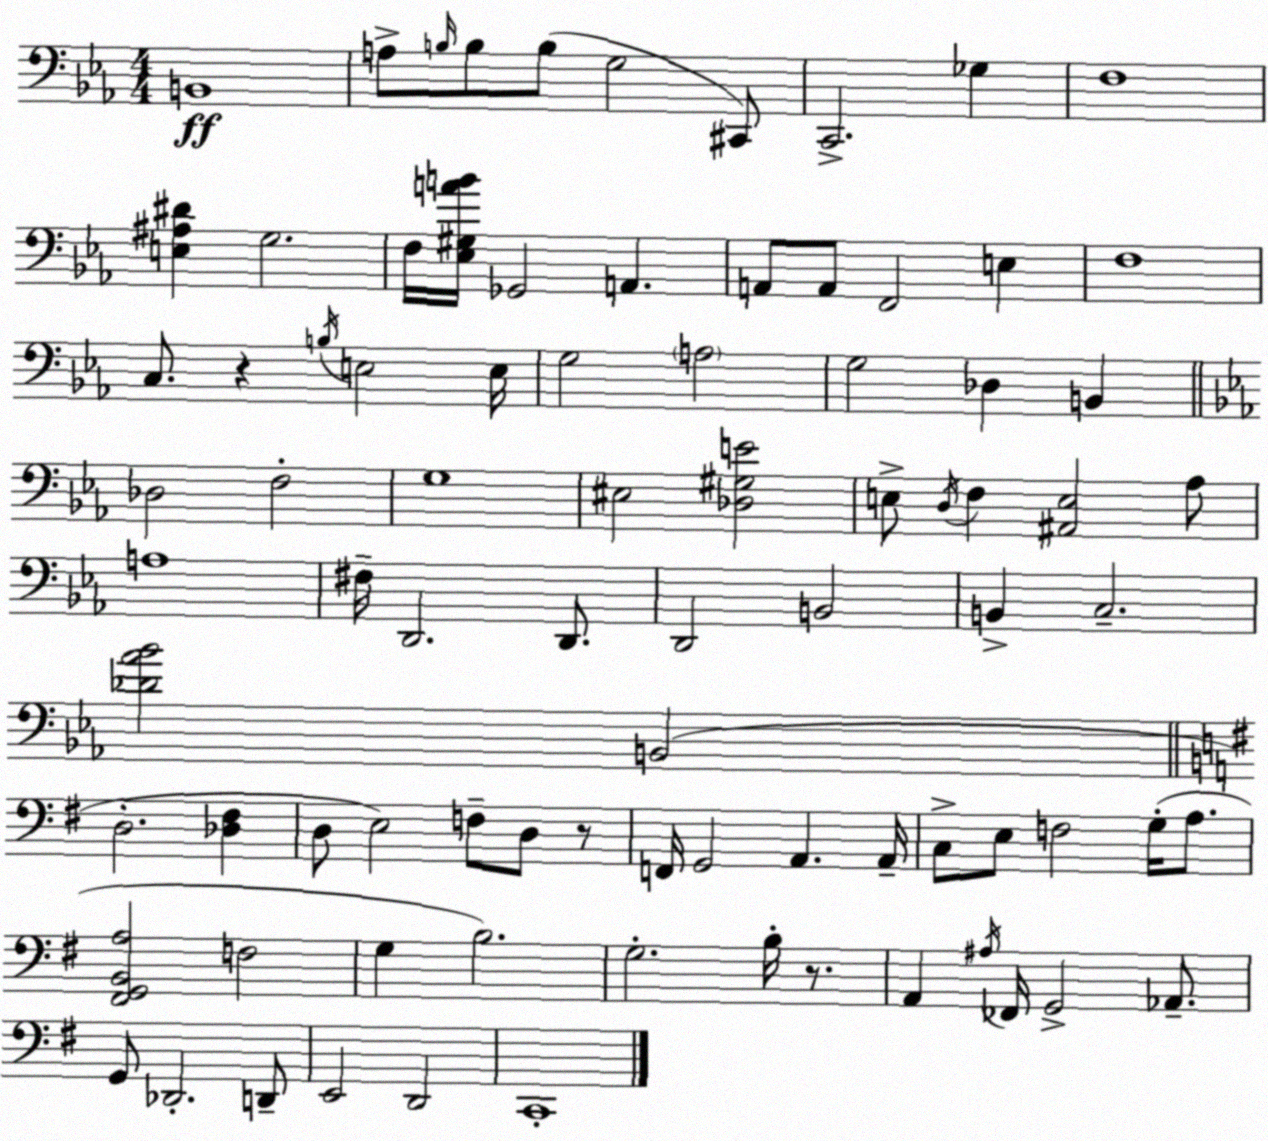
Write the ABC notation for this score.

X:1
T:
M:4/4
L:1/8
K:Eb clef=bass
!ff!=B,,8 | !accent!=A, {=B,/2} =B, (=B, G,4 ^C,,) | !accent!C,,6 _G,2 | F,8 |
[=E,^A,^D]2 G,6 | F,/2 [E,^G,=A=B]/2 _G,,4 =A,,3 | =A,, =A,, F,,4 =E,2 | F,8 |
C,3/2 z2 {/=B,/2} =E,4 =E,/2 | G,4 =A,4 | G,4 _D,2 =B,,2 ||
K:Cm clef=bass
_D,4 .F,4 | G,8 | ^E,4 [_D,^G,=E]4 | !accent!=E, {/D,/2} F,2 [^A,,=E,]4 _A, |
=A,8 | !tenuto!^F,/2 D,,6 D,,3/2 | D,,4 =B,,4 | !accent!=B,,2 !tenuto!C,6 |
[_DAB]4 (=B,,4 ||
K:G clef=bass
.D,6 [_D,F,]2 | D, E,4) !tenuto!=F, D, z | =F,,/2 G,,4 A,,3 !tenuto!A,,/2 | !accent!C, E, =F,4 (.G,/2 A,3/2 |
[F,,G,,B,,A,]4 =F,4 | G,2 B,6) | .G,6 .B,/2 z3/2 | A,,2 {/^A,/2} _F,,/2 !accent!G,,4 !tenuto!_A,,3/2 |
G,, ._D,,6 !tenuto!=D,, | E,,4 D,,4 | .C,,8 |]